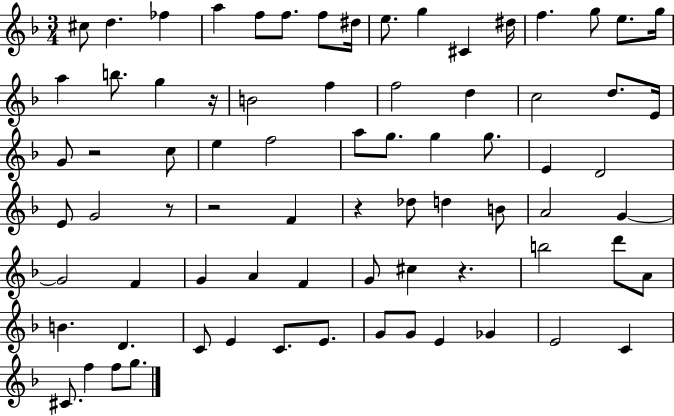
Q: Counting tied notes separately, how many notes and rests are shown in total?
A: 76